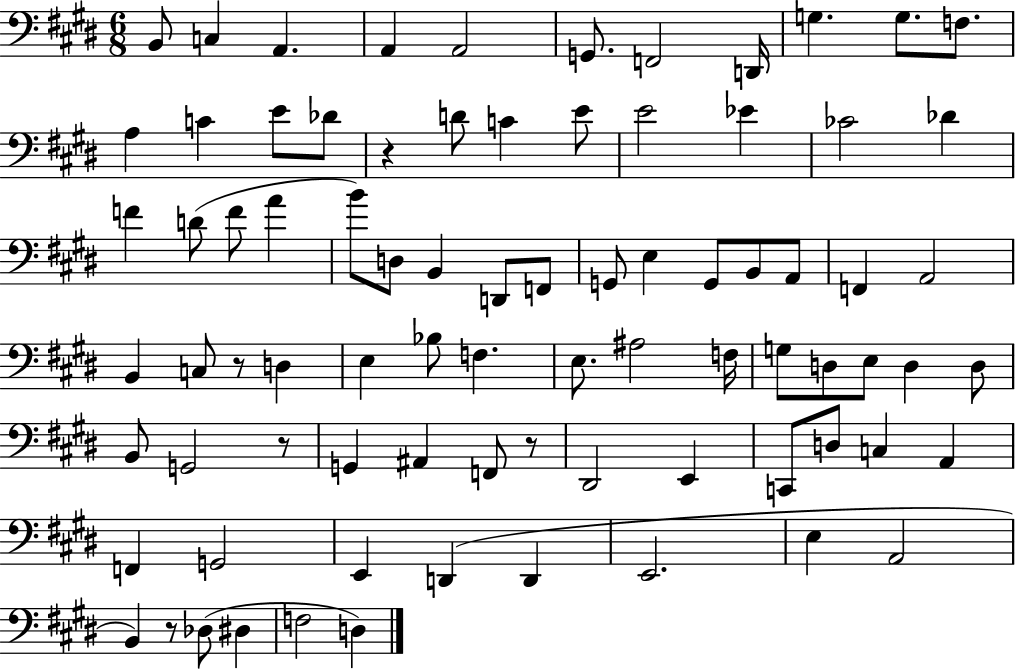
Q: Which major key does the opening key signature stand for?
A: E major